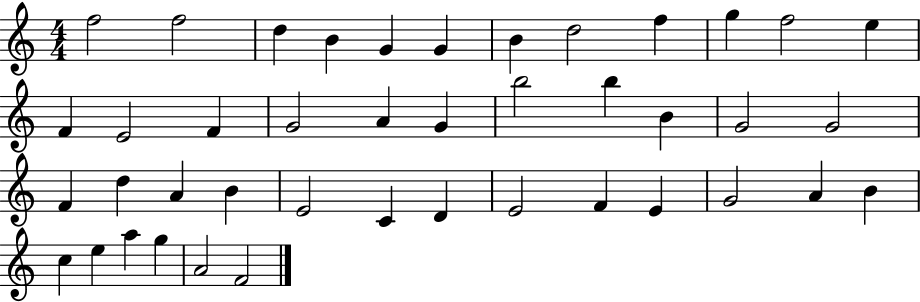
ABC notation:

X:1
T:
M:4/4
L:1/8
K:C
f4 f4 | d2 B2 G2 G2 | B2 d4 f2 | g2 f4 e2 |
F2 E4 F2 | G4 A2 G2 | b4 b2 B2 | G4 G4 |
F2 d2 A2 B2 | E4 C2 D2 | E4 F2 E2 | G4 A2 B2 |
c2 e2 a2 g2 | A4 F4 |]